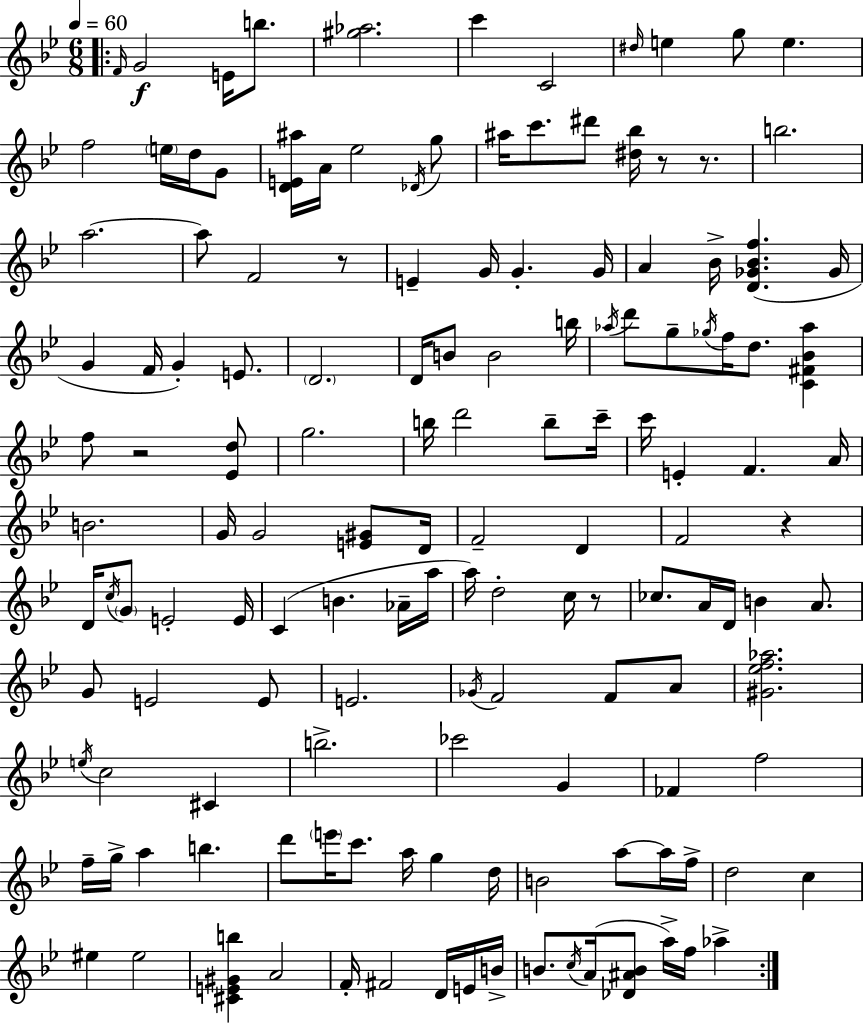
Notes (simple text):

{F4/s} G4/h E4/s B5/e. [G#5,Ab5]/h. C6/q C4/h {D#5/s} E5/q G5/e E5/q. F5/h E5/s D5/s G4/e [D4,E4,A#5]/s A4/s Eb5/h {Db4/s} G5/e A#5/s C6/e. D#6/e [D#5,Bb5]/s R/e R/e. B5/h. A5/h. A5/e F4/h R/e E4/q G4/s G4/q. G4/s A4/q Bb4/s [D4,Gb4,Bb4,F5]/q. Gb4/s G4/q F4/s G4/q E4/e. D4/h. D4/s B4/e B4/h B5/s {Ab5/s} D6/e G5/e {Gb5/s} F5/s D5/e. [C4,F#4,Bb4,Ab5]/q F5/e R/h [Eb4,D5]/e G5/h. B5/s D6/h B5/e C6/s C6/s E4/q F4/q. A4/s B4/h. G4/s G4/h [E4,G#4]/e D4/s F4/h D4/q F4/h R/q D4/s {C5/s} G4/e E4/h E4/s C4/q B4/q. Ab4/s A5/s A5/s D5/h C5/s R/e Cb5/e. A4/s D4/s B4/q A4/e. G4/e E4/h E4/e E4/h. {Gb4/s} F4/h F4/e A4/e [G#4,Eb5,F5,Ab5]/h. {E5/s} C5/h C#4/q B5/h. Cb6/h G4/q Fb4/q F5/h F5/s G5/s A5/q B5/q. D6/e E6/s C6/e. A5/s G5/q D5/s B4/h A5/e A5/s F5/s D5/h C5/q E#5/q E#5/h [C#4,E4,G#4,B5]/q A4/h F4/s F#4/h D4/s E4/s B4/s B4/e. {C5/s} A4/s [Db4,A#4,B4]/e A5/s F5/s Ab5/q